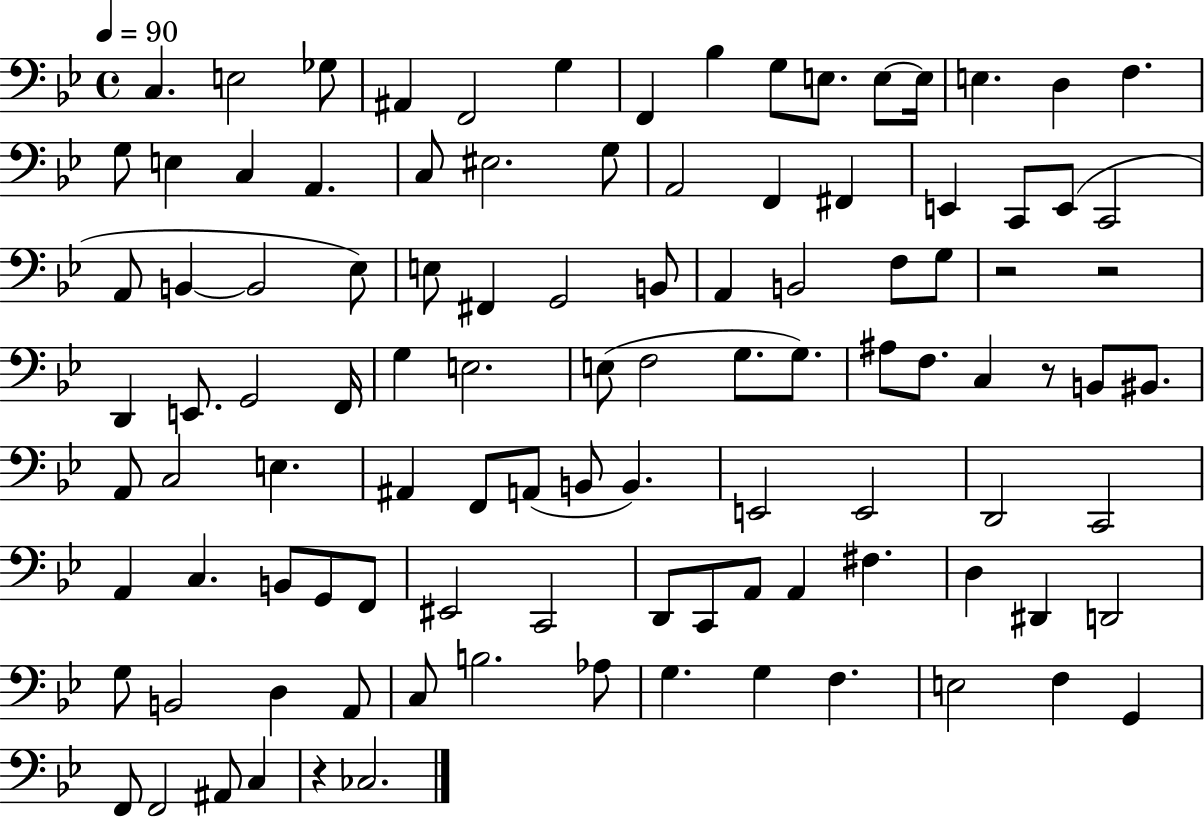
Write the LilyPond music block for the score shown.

{
  \clef bass
  \time 4/4
  \defaultTimeSignature
  \key bes \major
  \tempo 4 = 90
  c4. e2 ges8 | ais,4 f,2 g4 | f,4 bes4 g8 e8. e8~ e16 | e4. d4 f4. | \break g8 e4 c4 a,4. | c8 eis2. g8 | a,2 f,4 fis,4 | e,4 c,8 e,8( c,2 | \break a,8 b,4~ b,2 ees8) | e8 fis,4 g,2 b,8 | a,4 b,2 f8 g8 | r2 r2 | \break d,4 e,8. g,2 f,16 | g4 e2. | e8( f2 g8. g8.) | ais8 f8. c4 r8 b,8 bis,8. | \break a,8 c2 e4. | ais,4 f,8 a,8( b,8 b,4.) | e,2 e,2 | d,2 c,2 | \break a,4 c4. b,8 g,8 f,8 | eis,2 c,2 | d,8 c,8 a,8 a,4 fis4. | d4 dis,4 d,2 | \break g8 b,2 d4 a,8 | c8 b2. aes8 | g4. g4 f4. | e2 f4 g,4 | \break f,8 f,2 ais,8 c4 | r4 ces2. | \bar "|."
}